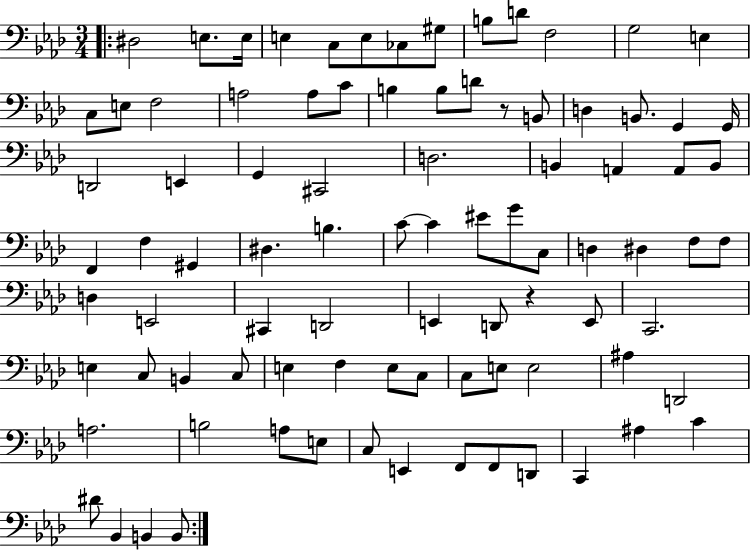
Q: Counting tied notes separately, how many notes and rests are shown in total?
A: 89